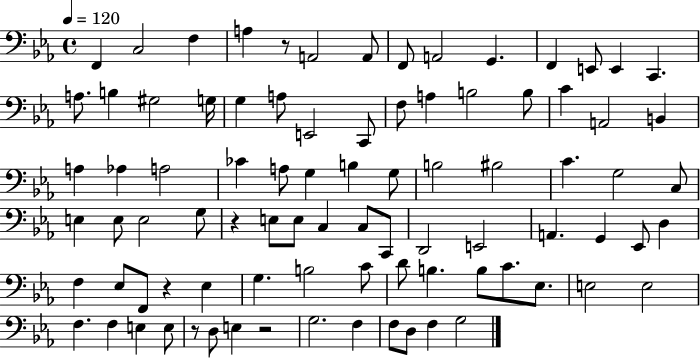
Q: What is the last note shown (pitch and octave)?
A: G3